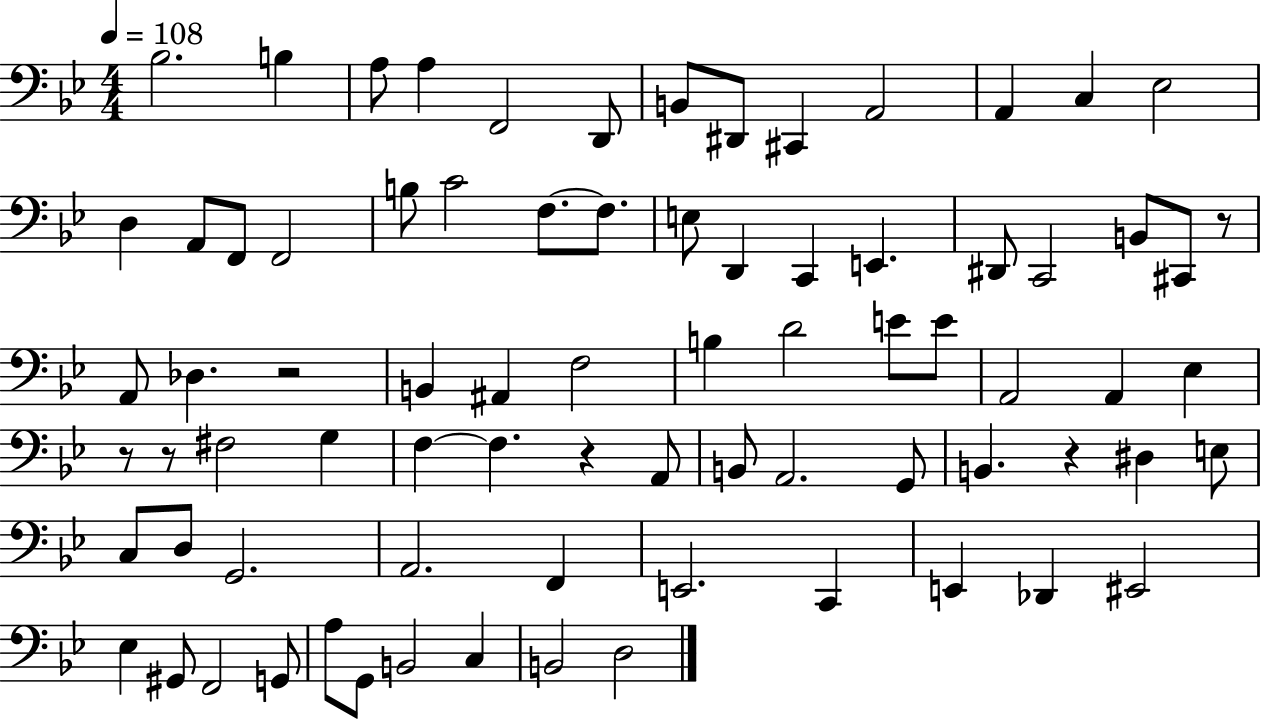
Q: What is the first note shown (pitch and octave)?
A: Bb3